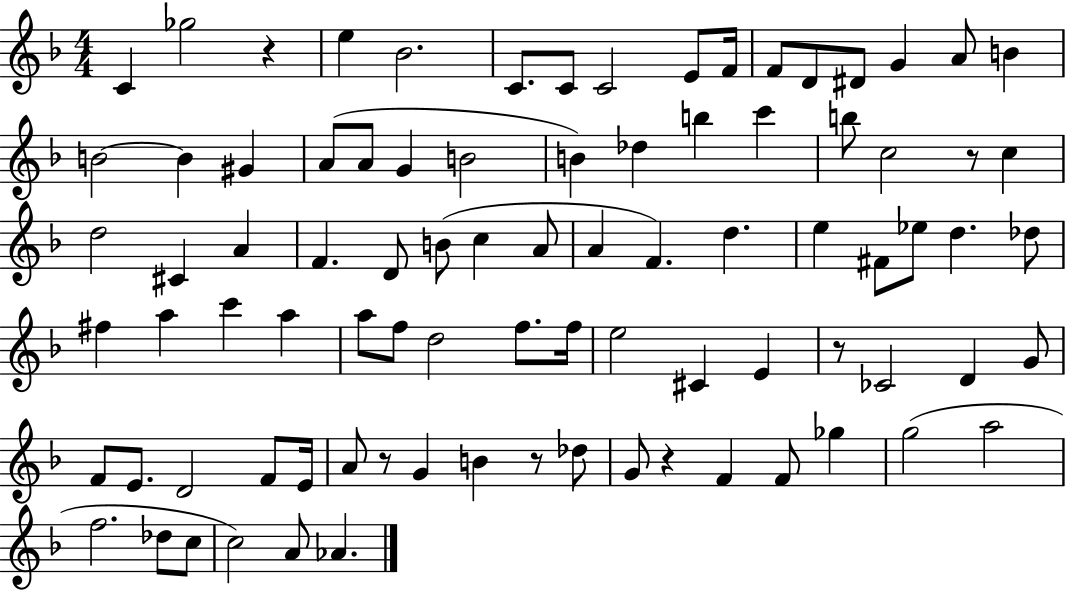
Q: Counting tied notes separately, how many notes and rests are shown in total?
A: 87